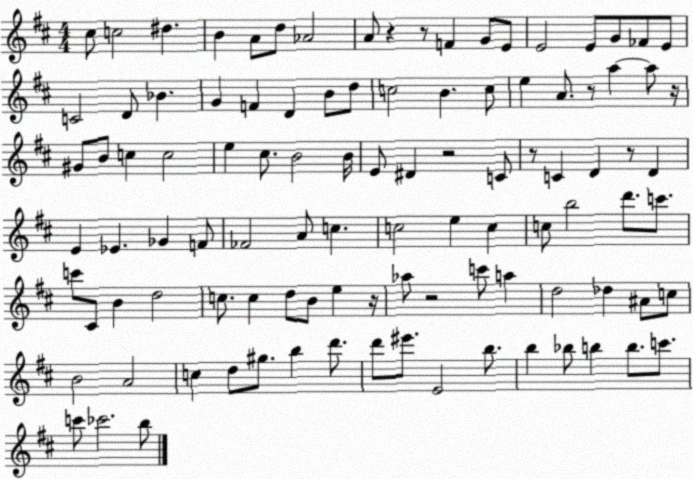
X:1
T:
M:4/4
L:1/8
K:D
c =c4 ^d3 | B2 A d _A4 | A z2 z =F2 G E | E4 E G _F E |
=C4 D _B3 | G2 =F2 D2 B d | =c4 B3 =c | e2 A3/2 z a2- a z/2 |
^G B =c2 =c4 | e2 c3/2 B4 B/2 | E ^D2 z4 =C | z =C2 D2 z D2 |
E2 _E3 _G2 =F | _F4 A =c3 | =c4 e2 =c2 | =c b4 d'3/2 =c'3/2 |
=c' ^C B2 d4 | =c3/2 =c2 d B e2 z/2 | _a z4 =c' =a2 | d4 _d2 ^A =c |
B4 A4 | =c2 d ^g3/2 b2 d'3/2 | d' ^e'3/2 =E4 b3/2 | b2 _b =b2 =b3/2 =c'3/2 |
=c' _c'6 b |]